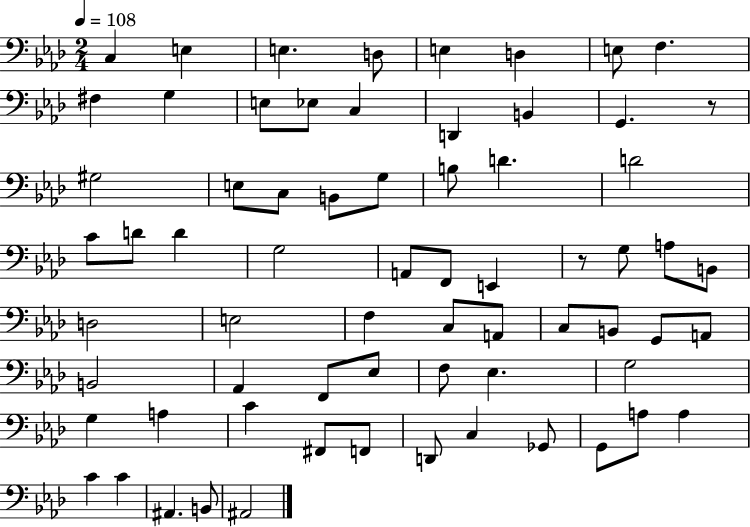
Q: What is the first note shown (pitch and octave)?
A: C3